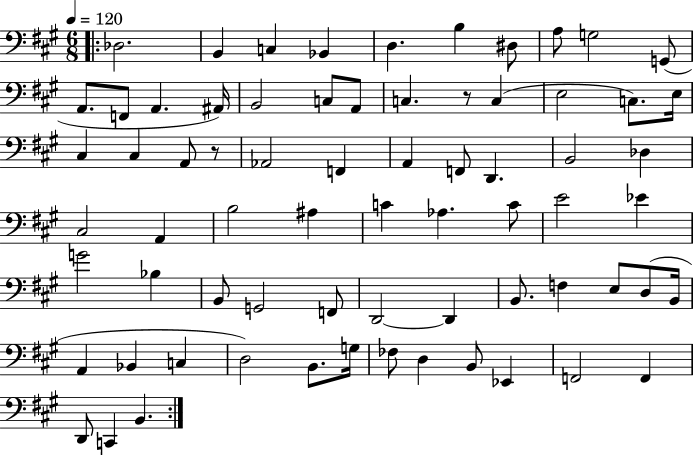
Db3/h. B2/q C3/q Bb2/q D3/q. B3/q D#3/e A3/e G3/h G2/e A2/e. F2/e A2/q. A#2/s B2/h C3/e A2/e C3/q. R/e C3/q E3/h C3/e. E3/s C#3/q C#3/q A2/e R/e Ab2/h F2/q A2/q F2/e D2/q. B2/h Db3/q C#3/h A2/q B3/h A#3/q C4/q Ab3/q. C4/e E4/h Eb4/q G4/h Bb3/q B2/e G2/h F2/e D2/h D2/q B2/e. F3/q E3/e D3/e B2/s A2/q Bb2/q C3/q D3/h B2/e. G3/s Fb3/e D3/q B2/e Eb2/q F2/h F2/q D2/e C2/q B2/q.